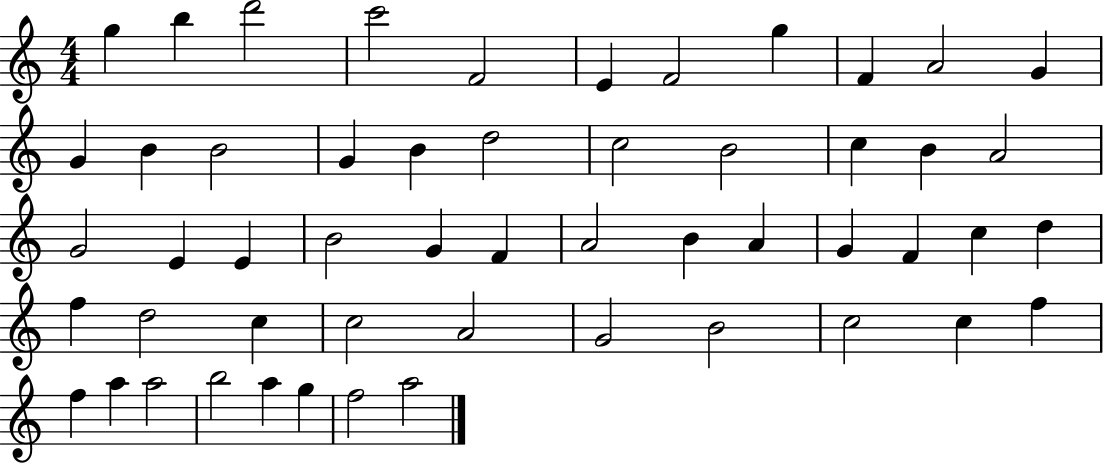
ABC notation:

X:1
T:
M:4/4
L:1/8
K:C
g2 b2 d'4 | c'4 F4 | E2 F4 g2 | F2 A4 G2 |
G2 B2 B4 | G2 B2 d4 | c4 B4 | c2 B2 A4 |
G4 E2 E2 | B4 G2 F2 | A4 B2 A2 | G2 F2 c2 d2 |
f2 d4 c2 | c4 A4 | G4 B4 | c4 c2 f2 |
f2 a2 a4 | b4 a2 g2 | f4 a4 |]